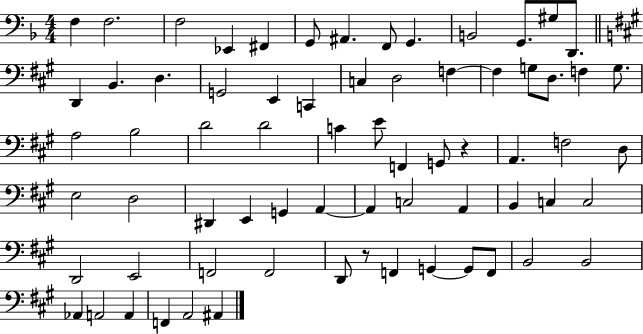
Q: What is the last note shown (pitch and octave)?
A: A#2